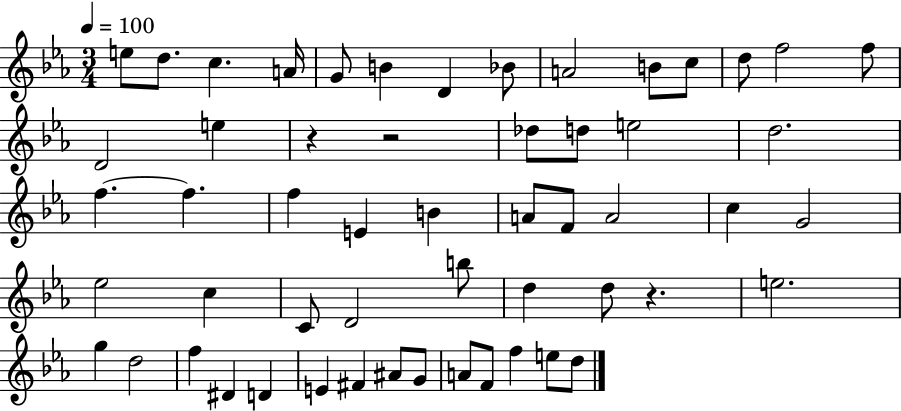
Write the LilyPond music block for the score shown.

{
  \clef treble
  \numericTimeSignature
  \time 3/4
  \key ees \major
  \tempo 4 = 100
  e''8 d''8. c''4. a'16 | g'8 b'4 d'4 bes'8 | a'2 b'8 c''8 | d''8 f''2 f''8 | \break d'2 e''4 | r4 r2 | des''8 d''8 e''2 | d''2. | \break f''4.~ f''4. | f''4 e'4 b'4 | a'8 f'8 a'2 | c''4 g'2 | \break ees''2 c''4 | c'8 d'2 b''8 | d''4 d''8 r4. | e''2. | \break g''4 d''2 | f''4 dis'4 d'4 | e'4 fis'4 ais'8 g'8 | a'8 f'8 f''4 e''8 d''8 | \break \bar "|."
}